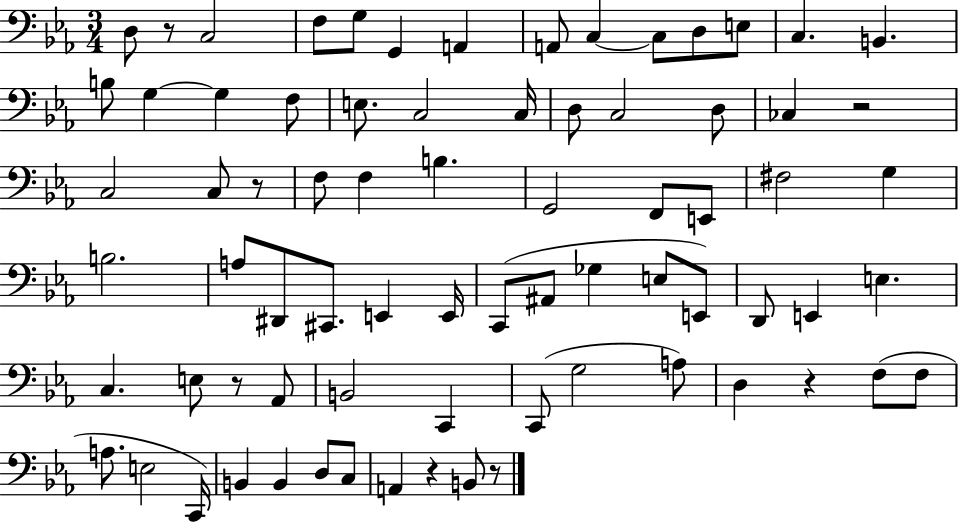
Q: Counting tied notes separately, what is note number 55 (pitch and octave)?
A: G3